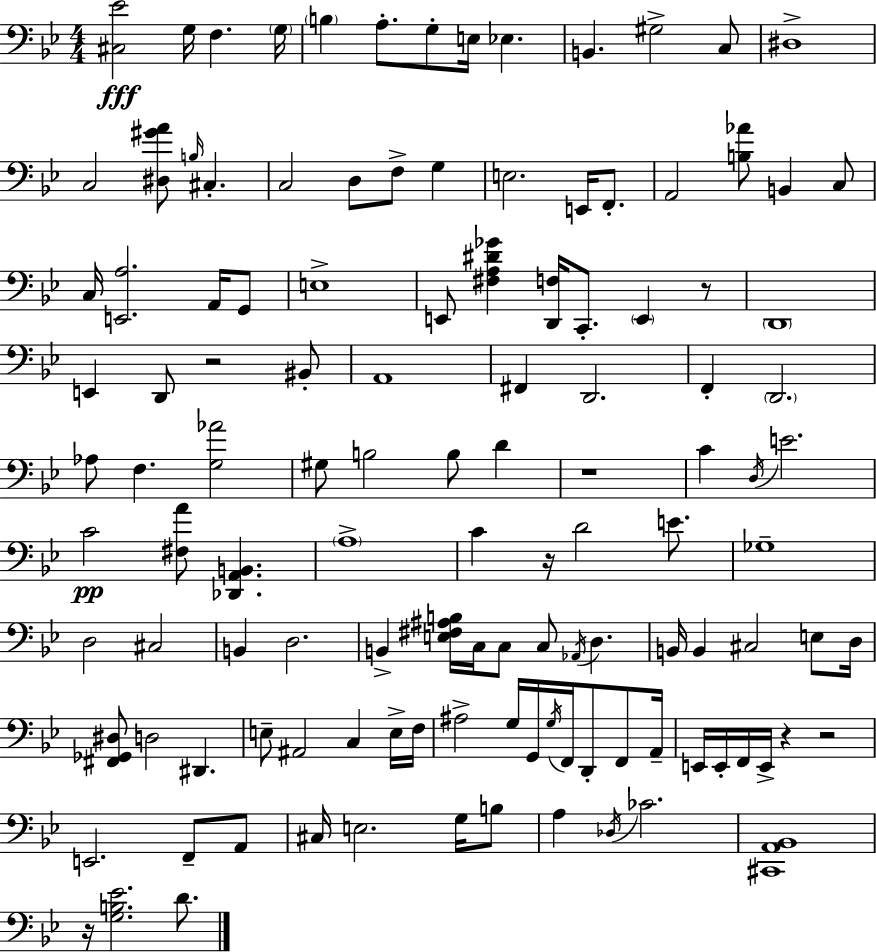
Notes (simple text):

[C#3,Eb4]/h G3/s F3/q. G3/s B3/q A3/e. G3/e E3/s Eb3/q. B2/q. G#3/h C3/e D#3/w C3/h [D#3,G#4,A4]/e {B3/s} C#3/q. C3/h D3/e F3/e G3/q E3/h. E2/s F2/e. A2/h [B3,Ab4]/e B2/q C3/e C3/s [E2,A3]/h. A2/s G2/e E3/w E2/e [F#3,A3,D#4,Gb4]/q [D2,F3]/s C2/e. E2/q R/e D2/w E2/q D2/e R/h B#2/e A2/w F#2/q D2/h. F2/q D2/h. Ab3/e F3/q. [G3,Ab4]/h G#3/e B3/h B3/e D4/q R/w C4/q {D3/s} E4/h. C4/h [F#3,A4]/e [Db2,A2,B2]/q. A3/w C4/q R/s D4/h E4/e. Gb3/w D3/h C#3/h B2/q D3/h. B2/q [E3,F#3,A#3,B3]/s C3/s C3/e C3/e {Ab2/s} D3/q. B2/s B2/q C#3/h E3/e D3/s [F#2,Gb2,D#3]/e D3/h D#2/q. E3/e A#2/h C3/q E3/s F3/s A#3/h G3/s G2/s {G3/s} F2/s D2/e F2/e A2/s E2/s E2/s F2/s E2/s R/q R/h E2/h. F2/e A2/e C#3/s E3/h. G3/s B3/e A3/q {Db3/s} Cb4/h. [C#2,A2,Bb2]/w R/s [G3,B3,Eb4]/h. D4/e.